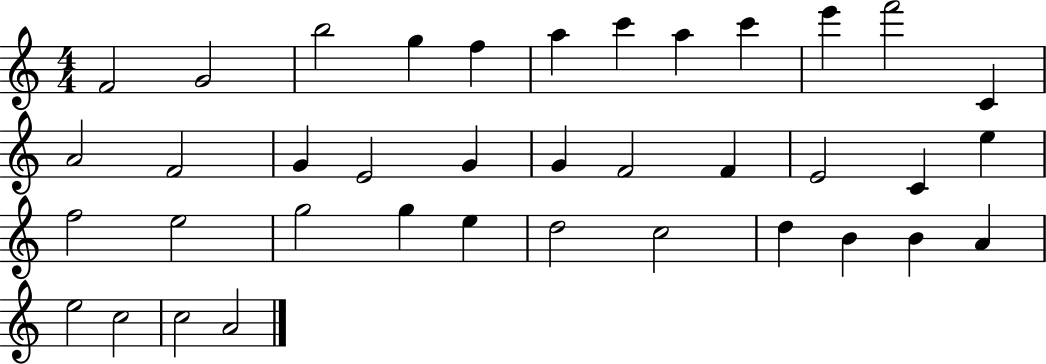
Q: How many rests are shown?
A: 0